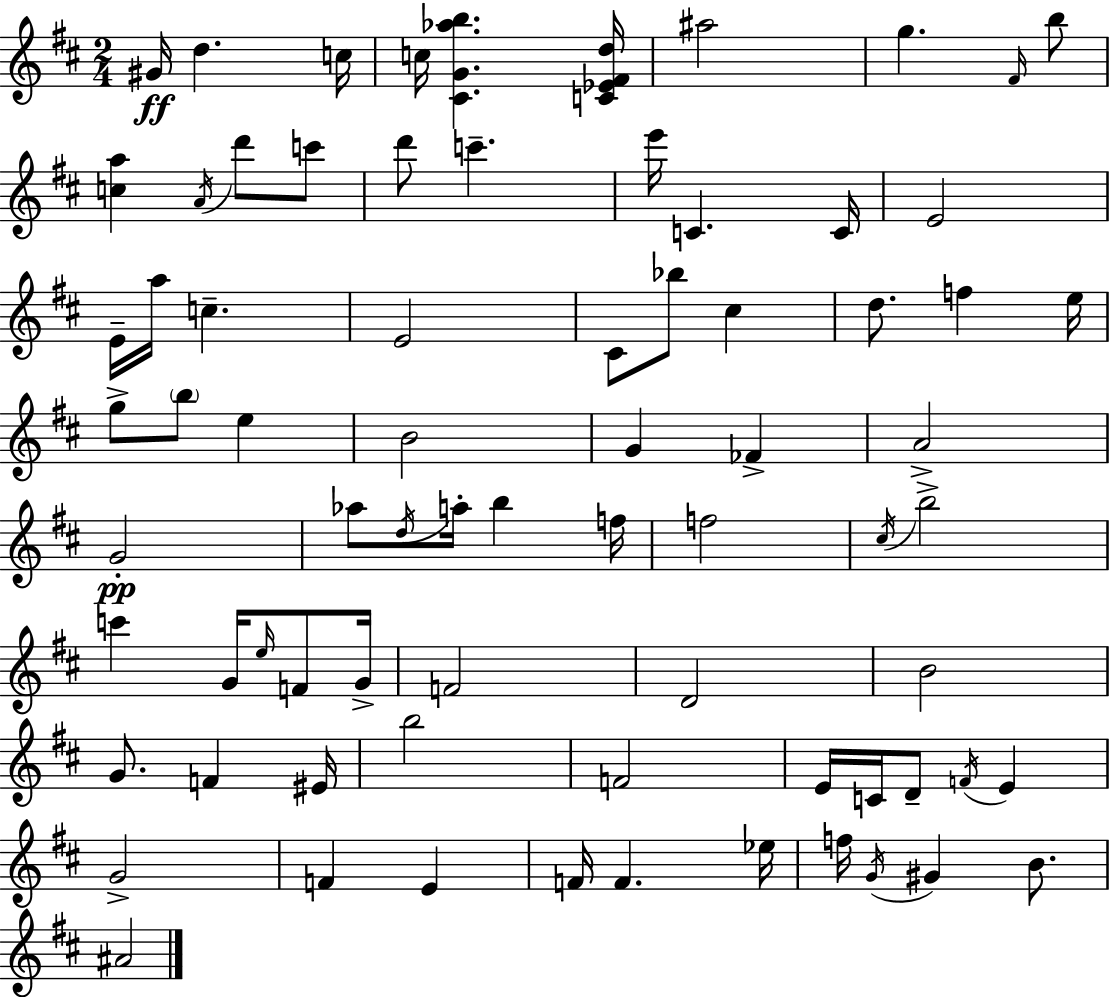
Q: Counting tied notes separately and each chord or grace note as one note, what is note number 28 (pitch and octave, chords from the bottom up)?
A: D5